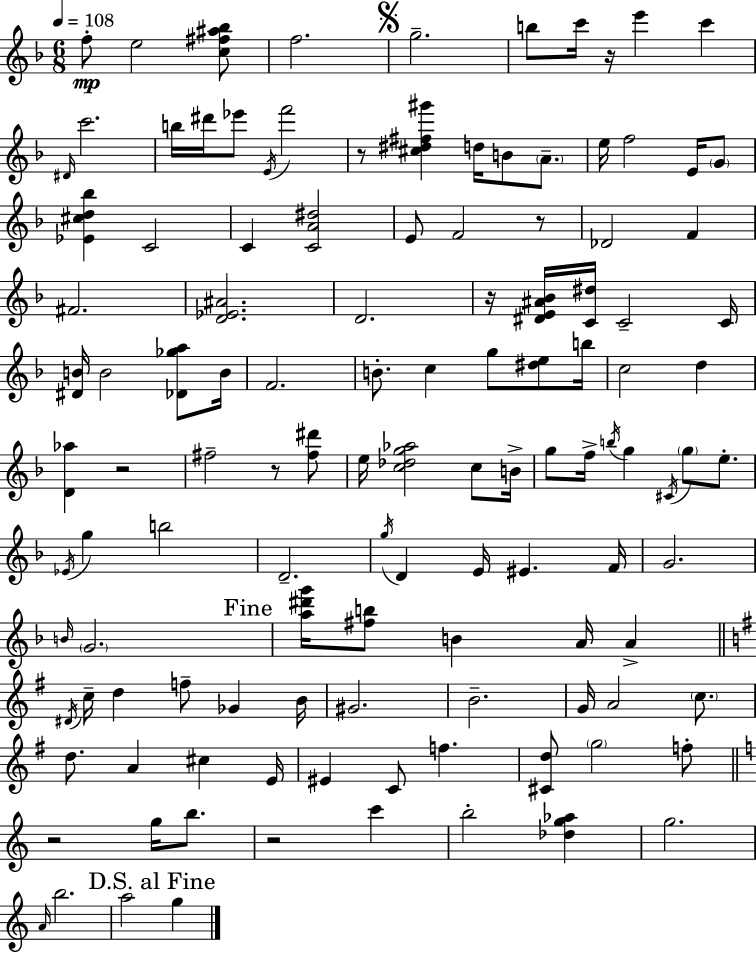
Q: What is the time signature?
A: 6/8